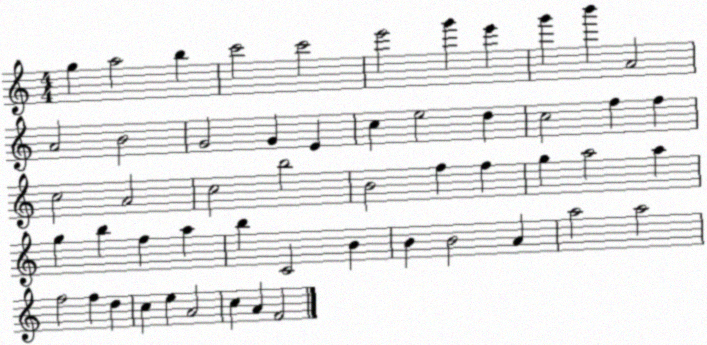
X:1
T:
M:4/4
L:1/8
K:C
g2 a4 b2 | c'4 c'4 | e'4 g'2 e'2 | g'2 b'2 A4 |
A4 B4 | G4 G2 E2 | c2 e4 d2 | c4 f2 f2 |
c4 A4 | c4 b4 | B4 f2 f2 | g2 a4 a2 |
g2 b2 f2 a2 | b2 C4 B2 | B2 B4 A2 | a4 a4 |
f4 f2 d2 | c2 e2 A4 | c2 A2 F4 |]